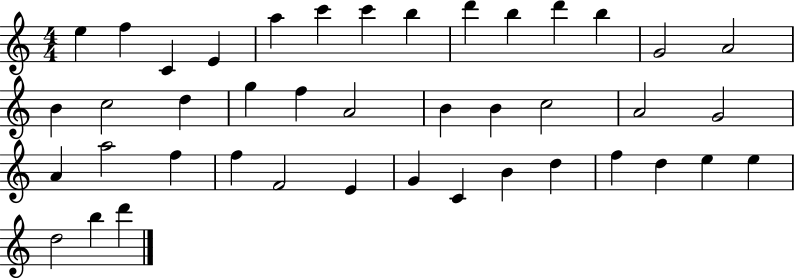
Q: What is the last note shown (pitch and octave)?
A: D6